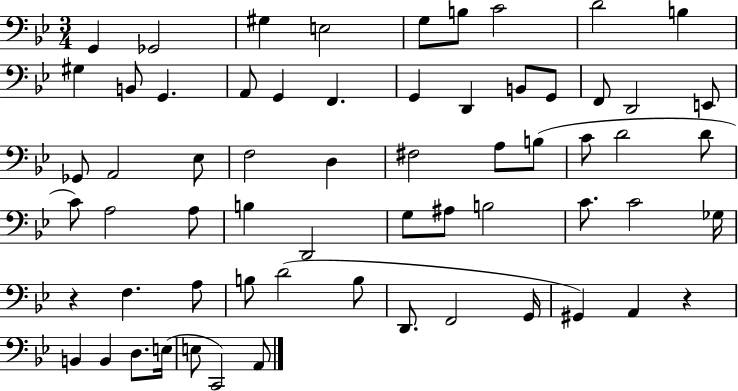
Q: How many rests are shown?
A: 2